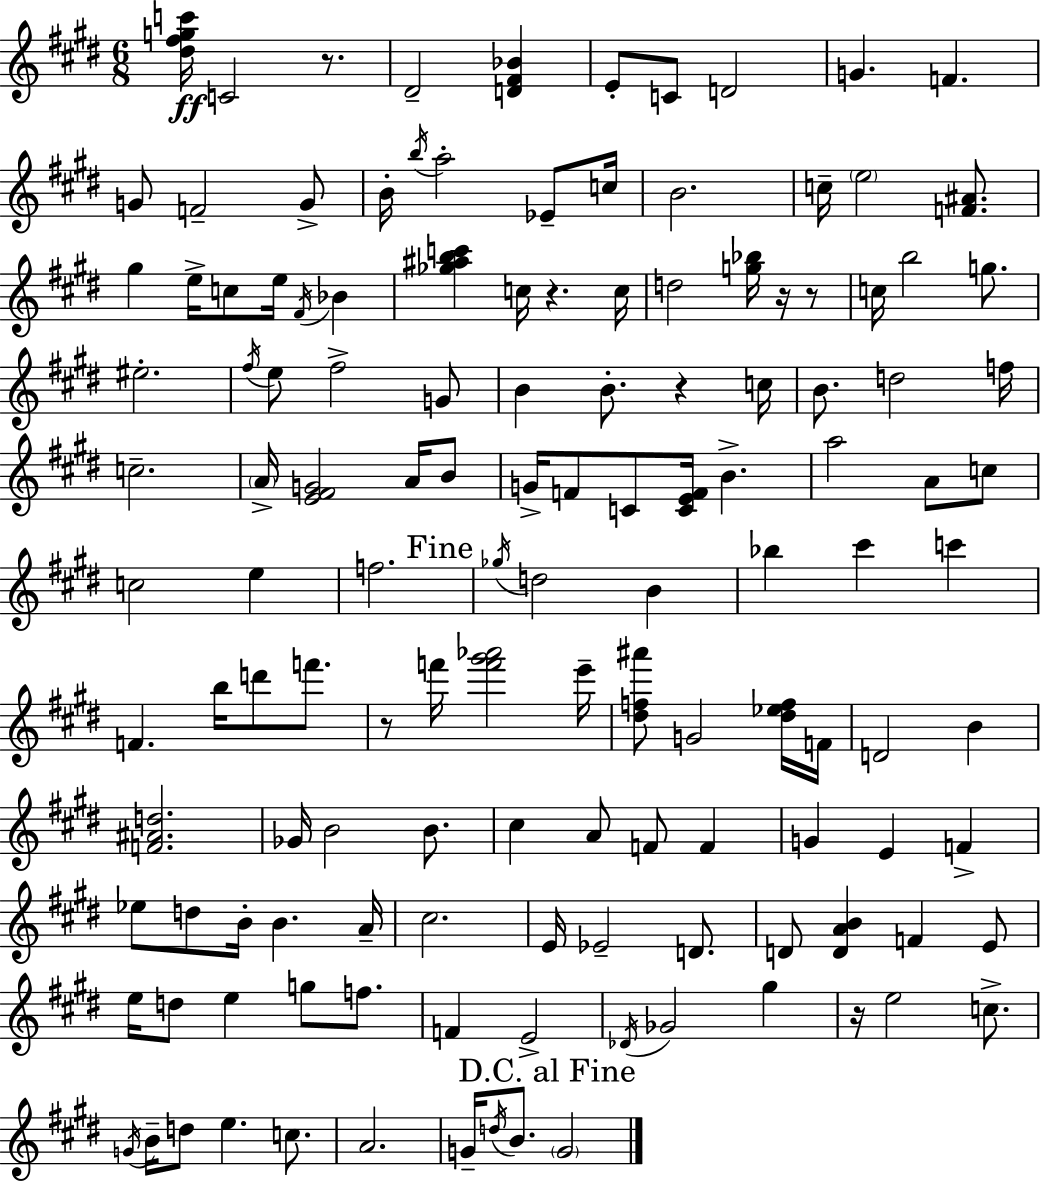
[D#5,F#5,G5,C6]/s C4/h R/e. D#4/h [D4,F#4,Bb4]/q E4/e C4/e D4/h G4/q. F4/q. G4/e F4/h G4/e B4/s {B5/s} A5/h Eb4/e C5/s B4/h. C5/s E5/h [F4,A#4]/e. G#5/q E5/s C5/e E5/s {F#4/s} Bb4/q [Gb5,A#5,B5,C6]/q C5/s R/q. C5/s D5/h [G5,Bb5]/s R/s R/e C5/s B5/h G5/e. E#5/h. {F#5/s} E5/e F#5/h G4/e B4/q B4/e. R/q C5/s B4/e. D5/h F5/s C5/h. A4/s [E4,F#4,G4]/h A4/s B4/e G4/s F4/e C4/e [C4,E4,F4]/s B4/q. A5/h A4/e C5/e C5/h E5/q F5/h. {Gb5/s} D5/h B4/q Bb5/q C#6/q C6/q F4/q. B5/s D6/e F6/e. R/e F6/s [F6,G#6,Ab6]/h E6/s [D#5,F5,A#6]/e G4/h [D#5,Eb5,F5]/s F4/s D4/h B4/q [F4,A#4,D5]/h. Gb4/s B4/h B4/e. C#5/q A4/e F4/e F4/q G4/q E4/q F4/q Eb5/e D5/e B4/s B4/q. A4/s C#5/h. E4/s Eb4/h D4/e. D4/e [D4,A4,B4]/q F4/q E4/e E5/s D5/e E5/q G5/e F5/e. F4/q E4/h {Db4/s} Gb4/h G#5/q R/s E5/h C5/e. {G4/s} B4/s D5/e E5/q. C5/e. A4/h. G4/s {D5/s} B4/e. G4/h